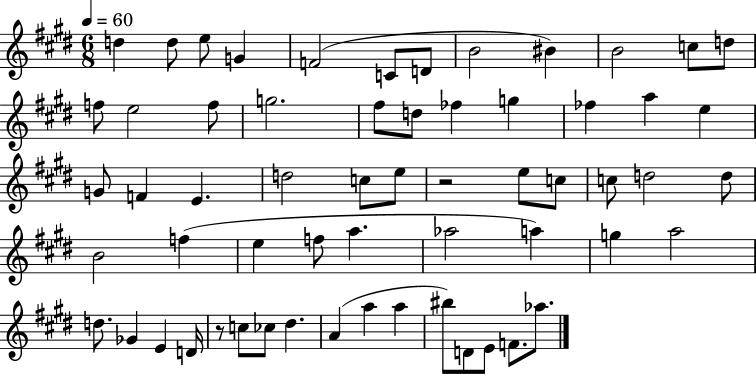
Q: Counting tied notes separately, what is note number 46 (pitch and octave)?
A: E4